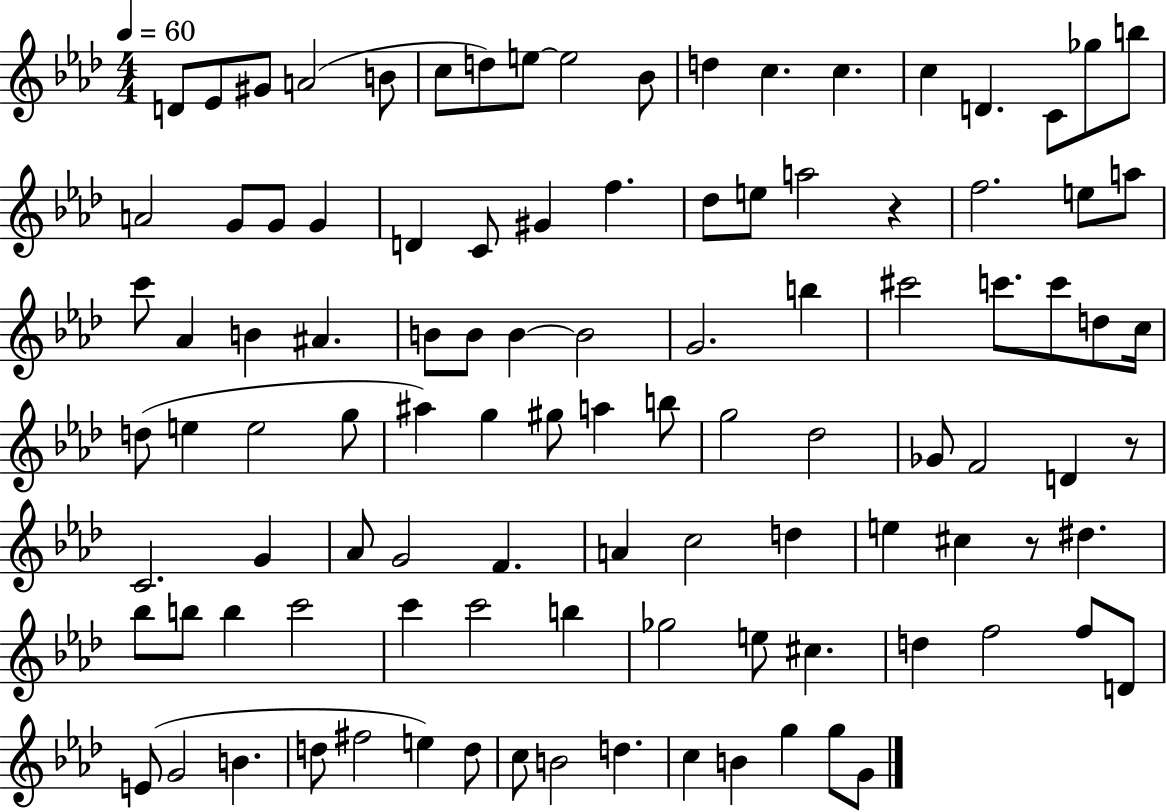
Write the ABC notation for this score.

X:1
T:
M:4/4
L:1/8
Q:1/4=60
K:Ab
=D E ^G (=A4 =B | c =d) =e- =e4 B | =d2 c3 c3 | c2 =D3 C _g =b |
=A4 G G G2 | =D2 C ^G2 f3 | d =e =a4 z2 | f6 =e =a |
c' A2 =B2 ^A3 | =B =B =B2- =B4 | G6 =b2 | ^c'4 =c'3/2 =c' =d =c/2 |
(=d =e2 =e4 g | ^a2) g2 ^g =a2 =b | g4 d4 | _G F4 =D2 z |
C6 G2 | A G4 F3 | =A2 c4 =d2 | =e2 ^c2 z ^d3 |
b =b =b2 c'4 | c'2 c'4 =b2 | _g4 =e ^c3 | =d2 f4 f =D |
(=E G4 =B3 | =d ^f4 =e2) =d | c =B4 =d3 | c2 =B2 g2 g G |]